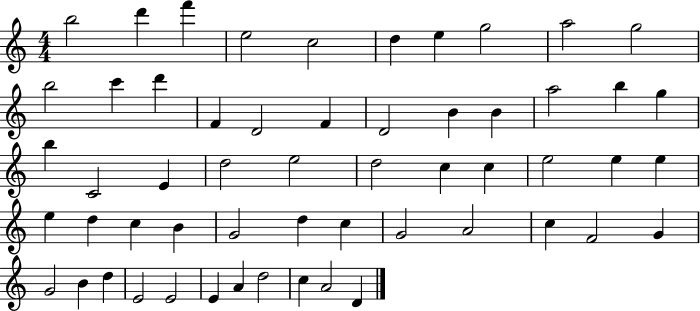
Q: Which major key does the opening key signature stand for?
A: C major